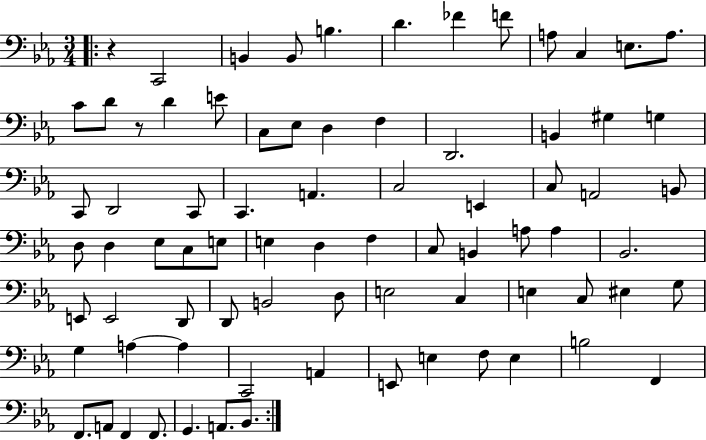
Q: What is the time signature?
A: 3/4